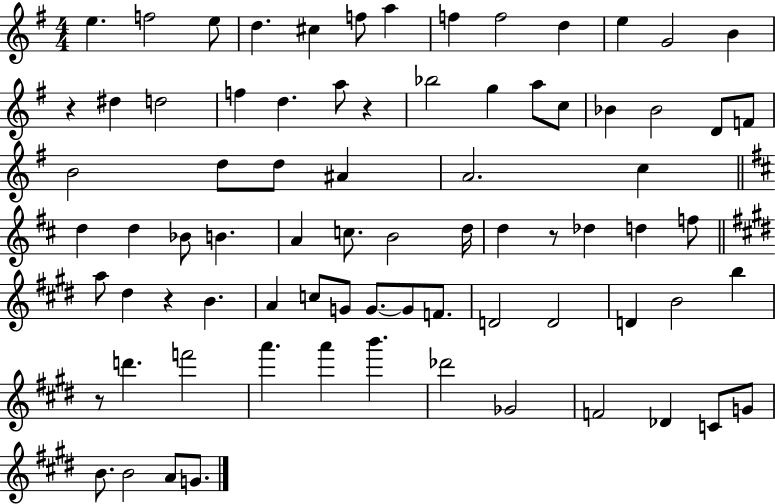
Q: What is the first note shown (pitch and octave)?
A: E5